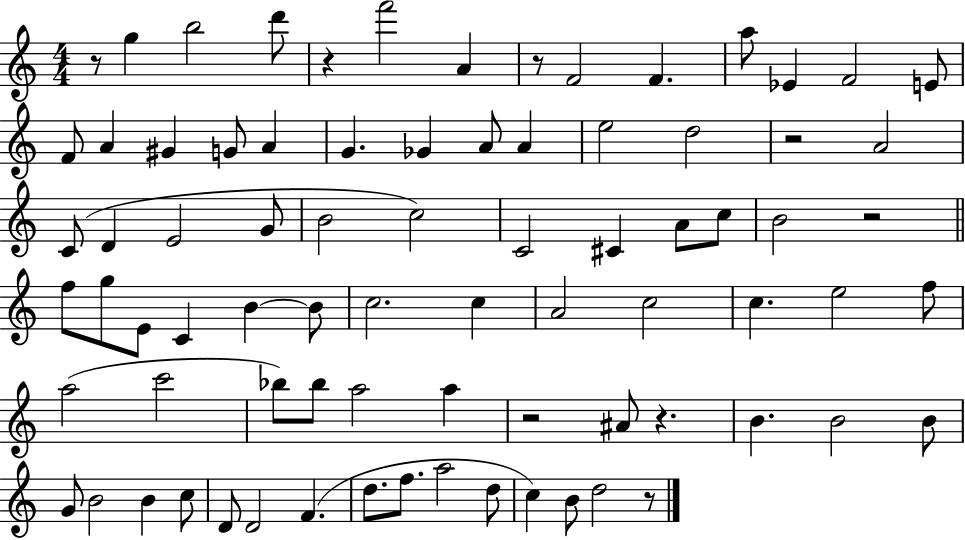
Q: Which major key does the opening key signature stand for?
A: C major